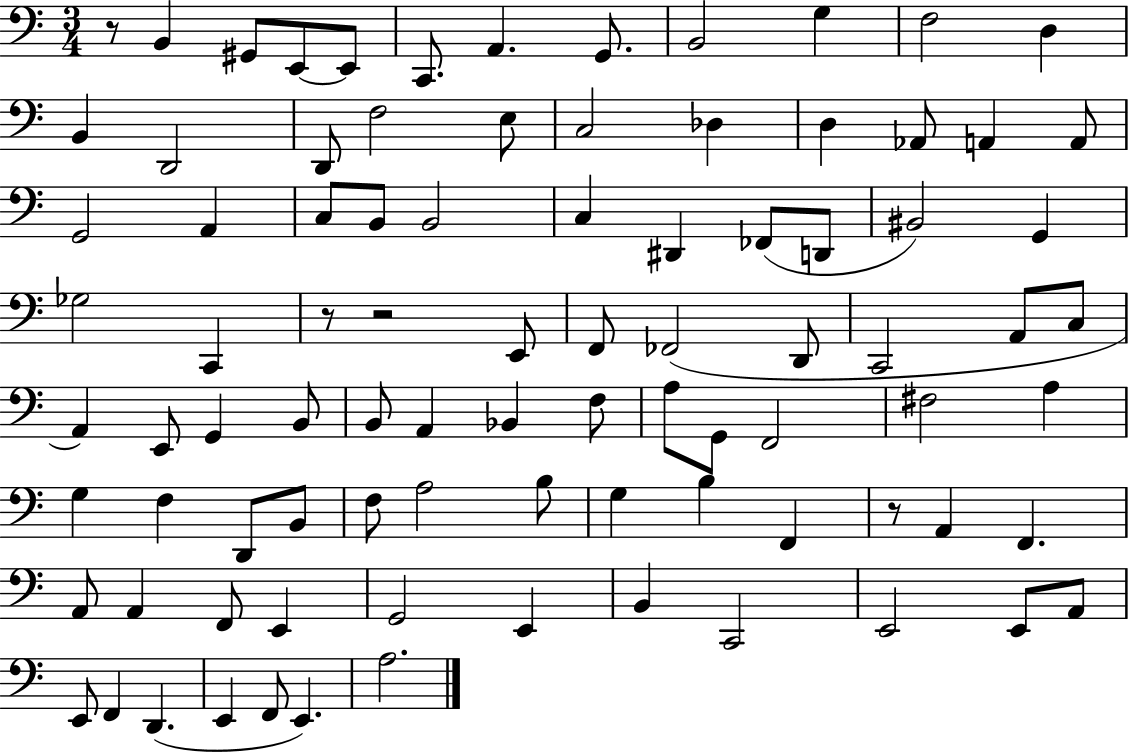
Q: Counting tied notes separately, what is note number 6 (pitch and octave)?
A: A2